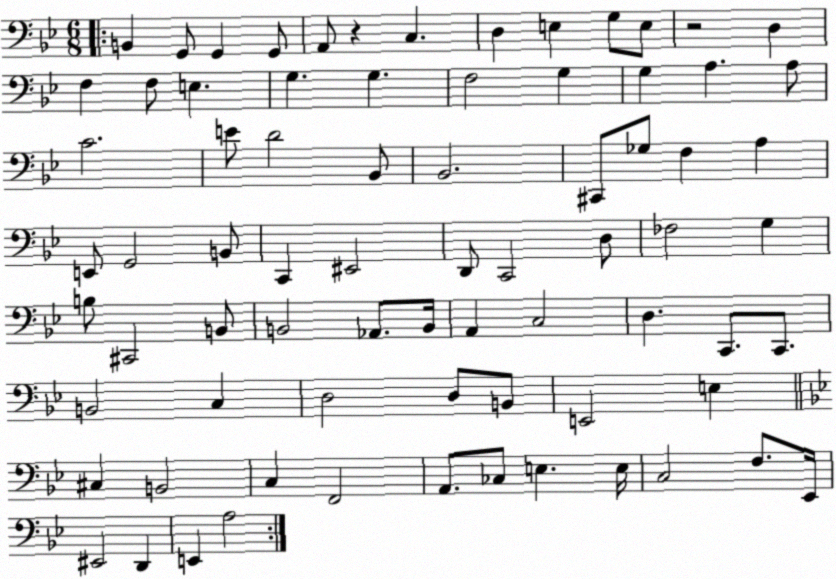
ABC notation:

X:1
T:
M:6/8
L:1/8
K:Bb clef=bass
|: =B,,2 G,, G,,2 G,, | A,, z2 C,3 | D,2 =E,2 G, =E, | z4 D,2 |
F,2 F, =E,3 | G,3 G,3 | F,4 G,2 | G,2 A,3 A, |
C6 | =E D4 B,, | B,,6 | ^C,, _G, F,2 A,2 |
=E,, G,,4 =B,, | C,,2 ^E,,4 | D,, C,,4 D, | _F,4 G,2 |
=B, ^C,,4 =B,, | =B,,4 _A,,3/2 =B,,/2 | A,,2 C,4 | D,3 C,,3/2 C,,3/2 |
=B,,4 C,2 | D,4 D, =B,, | =E,,4 =E,2 ||
K:Bb clef=bass
^C,2 =B,,4 | C,2 F,,4 | A,,3/2 _C, =E,3 =E,/2 | C,4 F,3/2 E,,/2 |
^E,,4 D,,2 | =E,,2 A,4 :|